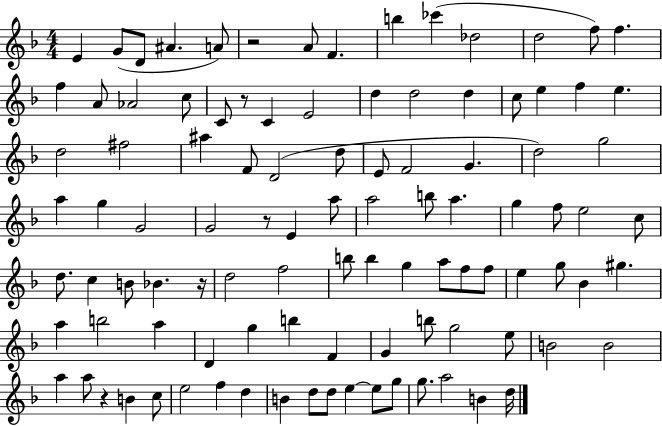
E4/q G4/e D4/e A#4/q. A4/e R/h A4/e F4/q. B5/q Cb6/q Db5/h D5/h F5/e F5/q. F5/q A4/e Ab4/h C5/e C4/e R/e C4/q E4/h D5/q D5/h D5/q C5/e E5/q F5/q E5/q. D5/h F#5/h A#5/q F4/e D4/h D5/e E4/e F4/h G4/q. D5/h G5/h A5/q G5/q G4/h G4/h R/e E4/q A5/e A5/h B5/e A5/q. G5/q F5/e E5/h C5/e D5/e. C5/q B4/e Bb4/q. R/s D5/h F5/h B5/e B5/q G5/q A5/e F5/e F5/e E5/q G5/e Bb4/q G#5/q. A5/q B5/h A5/q D4/q G5/q B5/q F4/q G4/q B5/e G5/h E5/e B4/h B4/h A5/q A5/e R/q B4/q C5/e E5/h F5/q D5/q B4/q D5/e D5/e E5/q E5/e G5/e G5/e. A5/h B4/q D5/s